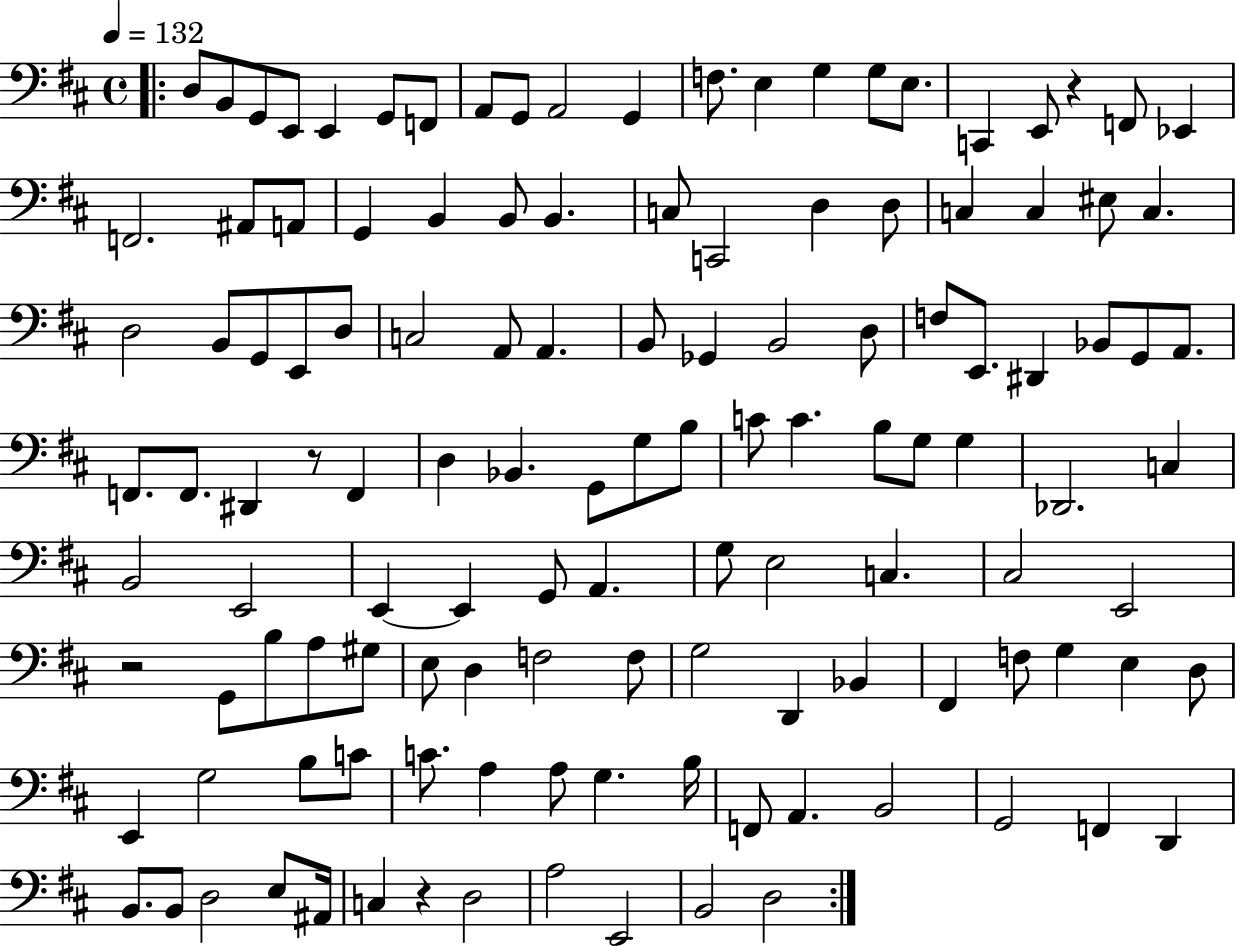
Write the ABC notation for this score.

X:1
T:
M:C
L:1/8
Q:1/4=132
K:D clef=bass
|: D, B,, G,, E,, E,,2 G,, =F,, | A,, G,, A,,4 G,,2 | =F,3/2 E,2 G,2 G, E,3/2 | =C,,2 E,, z2 =F,, _E,,2 |
=F,,6 ^A,, =A,, | G,,2 B,,2 B,, B,,3 | =C, =C,,4 D,2 D, | =C,2 =C,2 ^E, =C,3 |
D,4 B,, G,, E,, D, | =C,4 A,, A,,3 | B,, _G,,2 B,,4 D, | =F, E,,3/2 ^D,,2 _B,, G,, A,,3/2 |
=F,,3/2 =F,,3/2 ^D,,2 z =F,,2 | D,2 _B,,3 G,, G, =B, | =C =C3 B, G, G,2 | _D,,6 =C,2 |
B,,4 E,,4 | E,,2- E,,2 G,, A,,3 | G, E,4 =C,3 | C,4 E,,4 |
z4 G,, B, A, ^G, | E, D,2 =F,4 =F, | G,4 D,,2 _B,,2 | F,,2 =F, G,2 E,2 D, |
E,,2 G,4 B, =C | =C3/2 A,2 A, G,3 B,/2 | =F,, A,,3 B,,4 | G,,4 =F,,2 D,,2 |
B,,3/2 B,, D,4 E, ^A,,/2 | =C,2 z2 D,4 | A,4 E,,4 | B,,4 D,4 :|